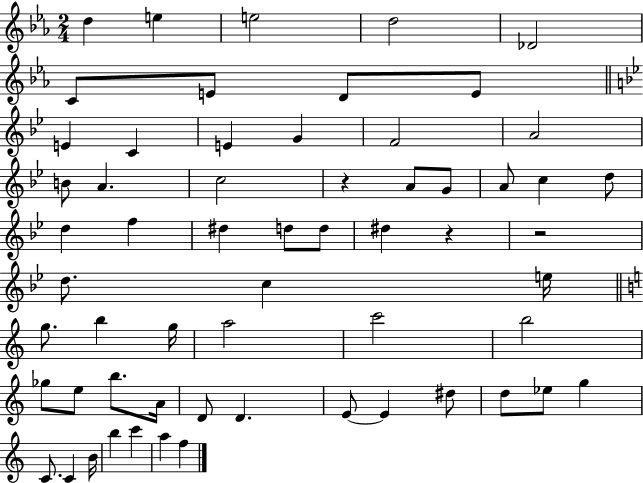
X:1
T:
M:2/4
L:1/8
K:Eb
d2 =e2 | =e4 | d4 | _D4 |
C =E D =E ||
K:Gm
=E2 C2 | =E2 G2 | F4 | A4 |
=B A3 | c4 | z2 A G | A c2 d |
d2 f2 | ^d2 =d =d | ^d2 z2 | z4 |
d3/2 c2 =e/2 ||
K:Am
g3/2 b2 g/2 | a4 | c'4 | b4 |
_g e b3/2 A/2 | D D3 | E- E2 ^d | d _e g2 |
C3/2 C2 B/2 | b2 c'2 | a2 f2 |]